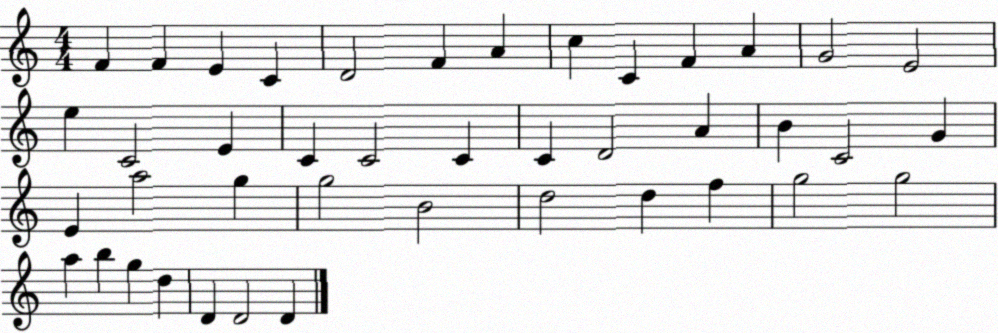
X:1
T:
M:4/4
L:1/8
K:C
F2 F2 E2 C2 | D4 F2 A2 | c2 C2 F2 A2 | G4 E4 |
e2 C4 E2 | C2 C4 C2 | C2 D4 A2 | B2 C4 G2 |
E2 a4 g2 | g4 B4 | d4 d2 f2 | g4 g4 |
a2 b2 g2 d2 | D2 D4 D2 |]